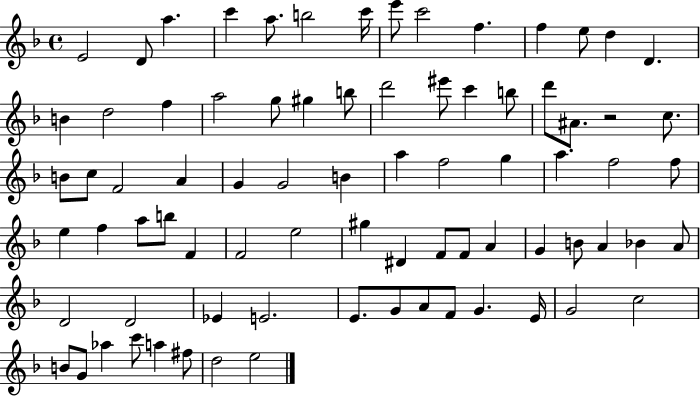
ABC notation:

X:1
T:
M:C
L:1/8
K:F
E4 D a3 | c'2 a3/2 =b4 c'/2 | e' c'4 f3 | f2 e d2 D3 |
=B2 d4 f2 | a4 g ^g2 =b | d'4 ^e' c'2 =b | d' ^A3/2 z4 c3/2 |
=B c F4 A2 | G2 G4 =B2 | a2 f4 g2 | a3 f4 f |
e2 f2 a =b F2 | F4 e4 | ^g2 ^D2 F F A2 | G2 =B A2 _B2 A |
D4 D4 | _E2 =E6 | E3/2 G A F G3 E/2 | G4 c4 |
=B G _a2 c' =a2 ^f | d4 e4 |]